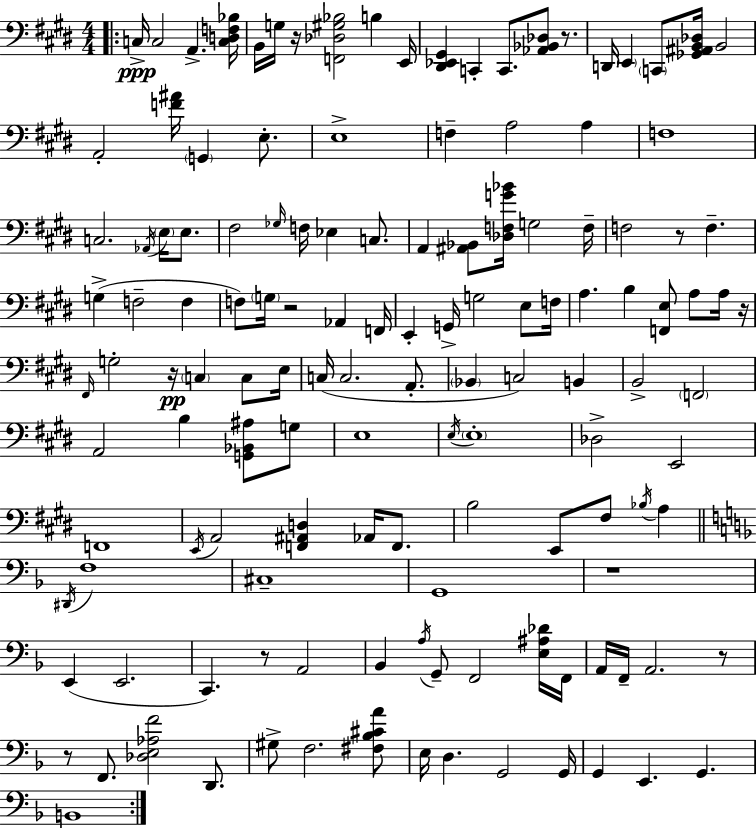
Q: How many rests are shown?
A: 10